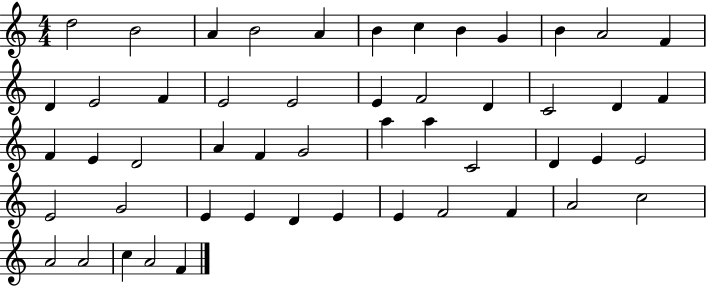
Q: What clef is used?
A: treble